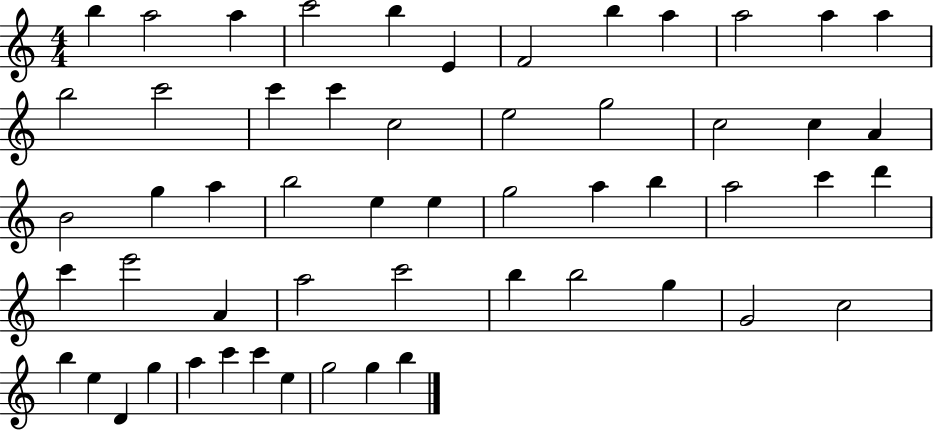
{
  \clef treble
  \numericTimeSignature
  \time 4/4
  \key c \major
  b''4 a''2 a''4 | c'''2 b''4 e'4 | f'2 b''4 a''4 | a''2 a''4 a''4 | \break b''2 c'''2 | c'''4 c'''4 c''2 | e''2 g''2 | c''2 c''4 a'4 | \break b'2 g''4 a''4 | b''2 e''4 e''4 | g''2 a''4 b''4 | a''2 c'''4 d'''4 | \break c'''4 e'''2 a'4 | a''2 c'''2 | b''4 b''2 g''4 | g'2 c''2 | \break b''4 e''4 d'4 g''4 | a''4 c'''4 c'''4 e''4 | g''2 g''4 b''4 | \bar "|."
}